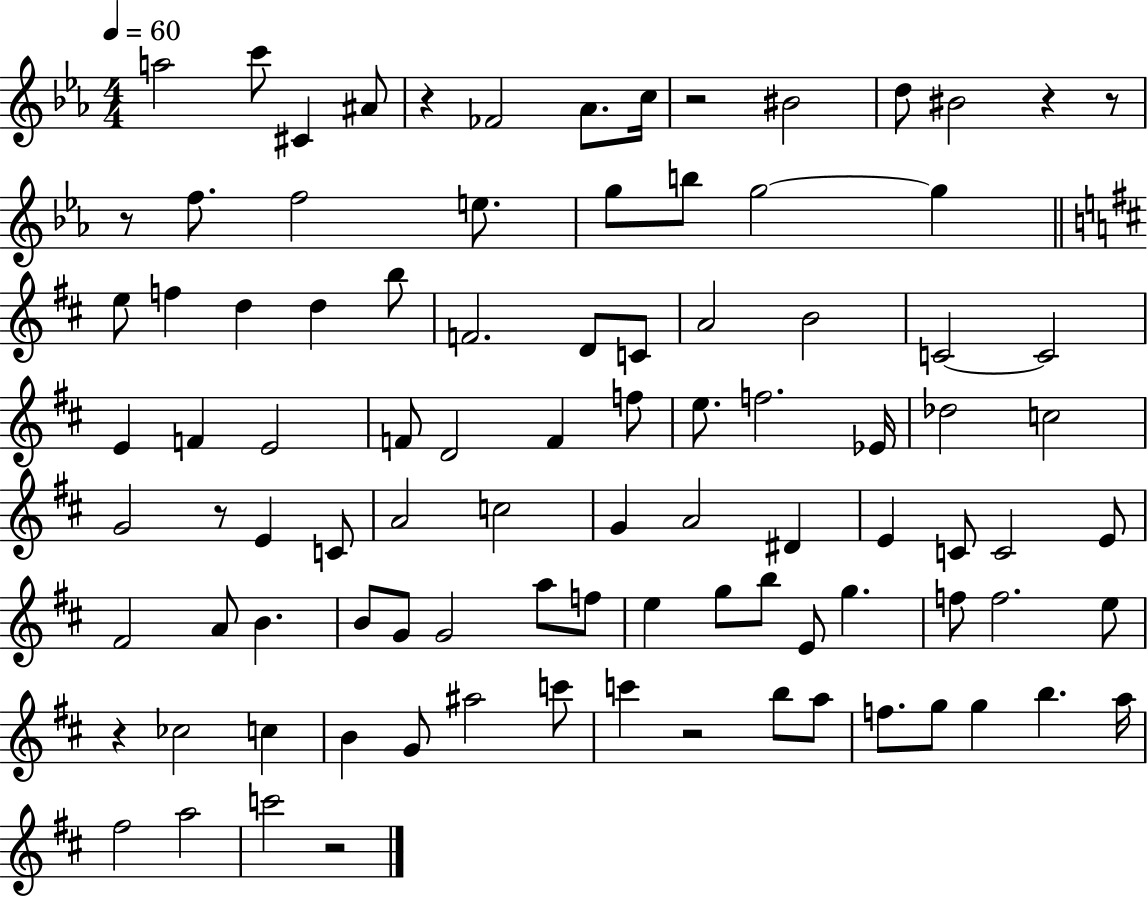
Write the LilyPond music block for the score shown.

{
  \clef treble
  \numericTimeSignature
  \time 4/4
  \key ees \major
  \tempo 4 = 60
  a''2 c'''8 cis'4 ais'8 | r4 fes'2 aes'8. c''16 | r2 bis'2 | d''8 bis'2 r4 r8 | \break r8 f''8. f''2 e''8. | g''8 b''8 g''2~ g''4 | \bar "||" \break \key b \minor e''8 f''4 d''4 d''4 b''8 | f'2. d'8 c'8 | a'2 b'2 | c'2~ c'2 | \break e'4 f'4 e'2 | f'8 d'2 f'4 f''8 | e''8. f''2. ees'16 | des''2 c''2 | \break g'2 r8 e'4 c'8 | a'2 c''2 | g'4 a'2 dis'4 | e'4 c'8 c'2 e'8 | \break fis'2 a'8 b'4. | b'8 g'8 g'2 a''8 f''8 | e''4 g''8 b''8 e'8 g''4. | f''8 f''2. e''8 | \break r4 ces''2 c''4 | b'4 g'8 ais''2 c'''8 | c'''4 r2 b''8 a''8 | f''8. g''8 g''4 b''4. a''16 | \break fis''2 a''2 | c'''2 r2 | \bar "|."
}